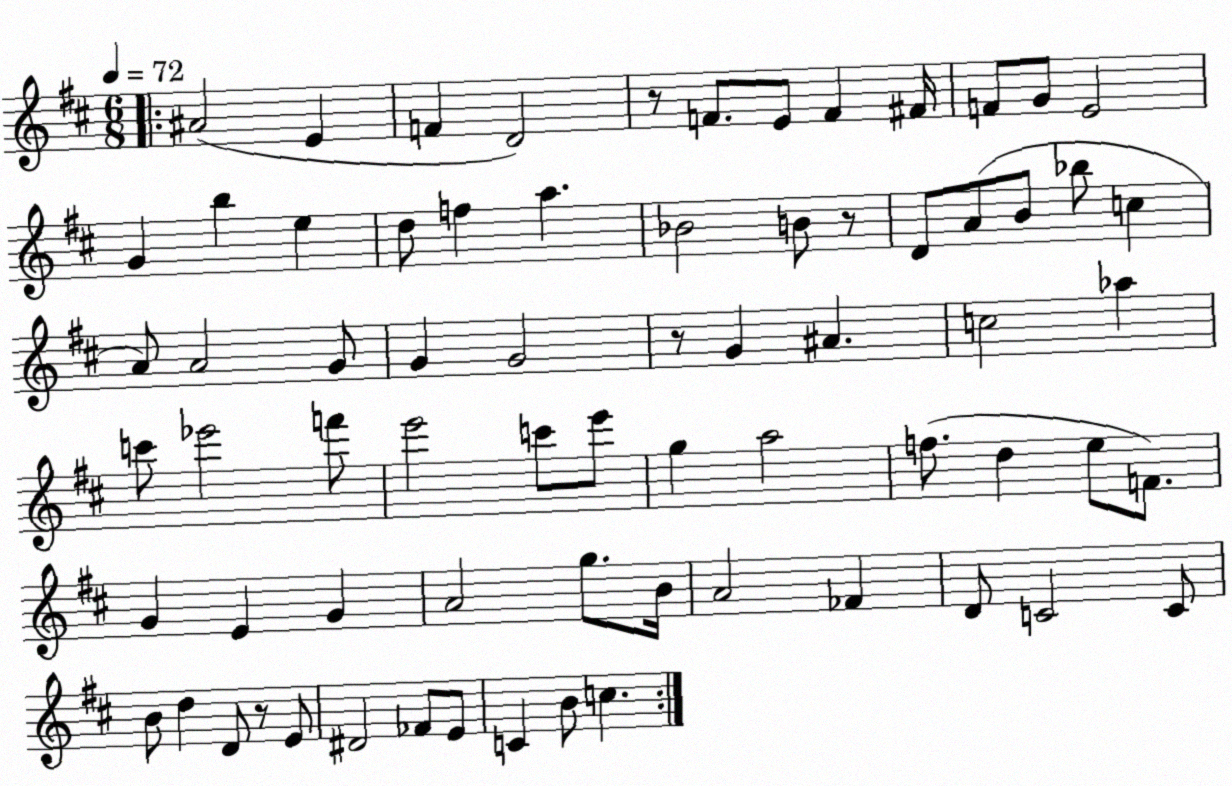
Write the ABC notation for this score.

X:1
T:
M:6/8
L:1/8
Q:1/4=72
K:D
|: (^A4 E2 | =F2 D4) | z =F3/2 E =F2 ^F/2 | =F G E4 |
G2 b2 e2 | d =f2 a3 | _B4 =B z | D (A B _b =c2 |
A) A4 G | G2 G4 | z G2 ^A3 | =c4 _a2 |
=c' _e'4 =f' | e'4 =c' e' | g2 a4 | (=f3/2 d2 e =F3/2) |
G2 E2 G2 | A4 g3/2 B/2 | A4 _F2 | D =C4 =C |
B d2 D z E | ^D4 _F E | =C2 B =c3 :|